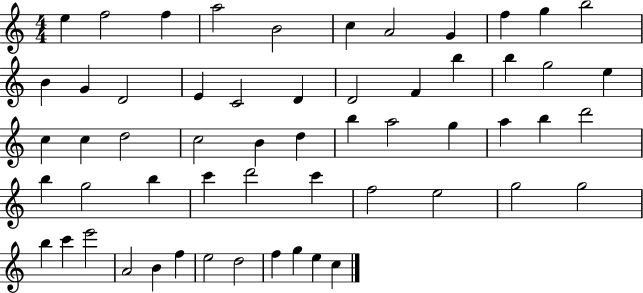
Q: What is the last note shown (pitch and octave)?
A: C5